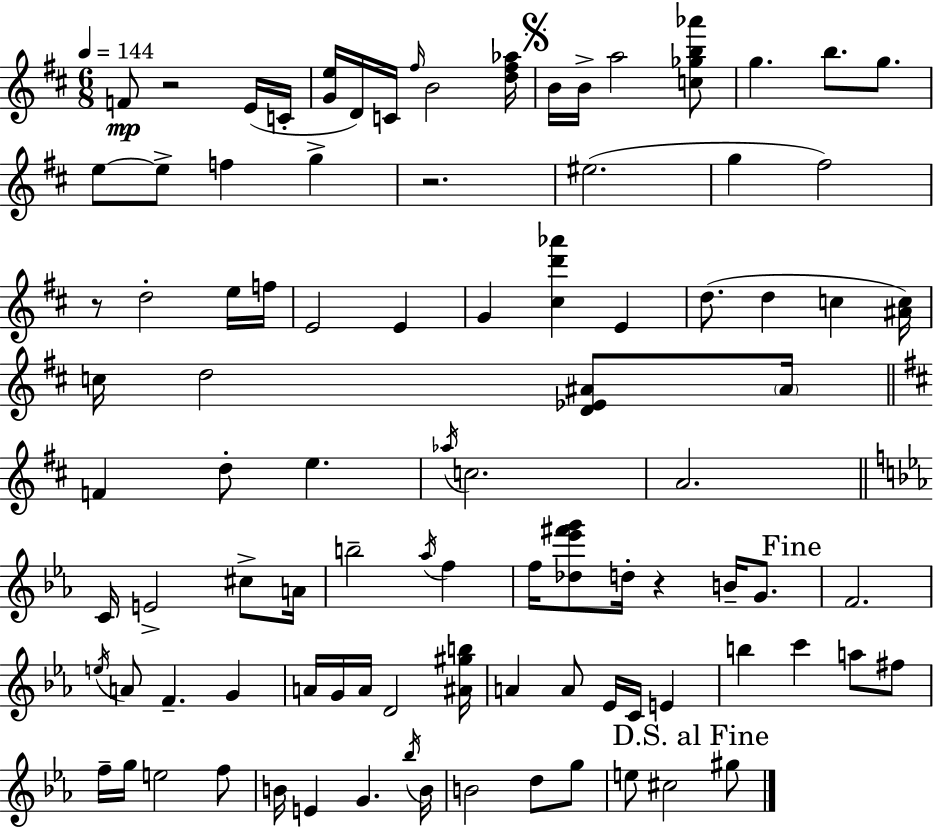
X:1
T:
M:6/8
L:1/8
Q:1/4=144
K:D
!mp!=F z4 (E/2 .=C/2 | [Ge]/2 D/2) =C/2 {f/2} B4 [df_a]/2 !segno!| B/2 !accent!B/2 a4 [=c_gb_a'] | g3 b3/2 g3/2 |
e- !accent!e =f2 !accent!g2 | z6 | (^e6 | g2 f4) |
z .d4 e/2 =f/2 | E4 E2 | G2 [cd'_a']2 E2 | (d3/2 d2 =c2 [^A=c]/2) |
=c/2 d4 [D_E^A] ^A/2 ||
K:D
=F2 .d e3 | {/_a/2} =c6 | A6 ||
K:Cm
C/2 !accent!=E4 !accent!^c =A/2 | !tenuto!=b4 {/a/2} f2 | f/2 [_de'^f'g'] .=d/2 z2 !tenuto!=B/2 G3/2 "^Fine"| F6 |
{/=e/2} =A !tenuto!F3 G2 | =A/2 G/2 =A/2 D4 [^A^g=b]/2 | =A2 =A E/2 C/2 =E2 | =b2 c'2 =a ^f |
!tenuto!f/2 g/2 =e4 f | =B/2 =E2 G3 {/_b/2} =B/2 | =B4 d g | =e ^c4 ^g "^D.S. al Fine"|]